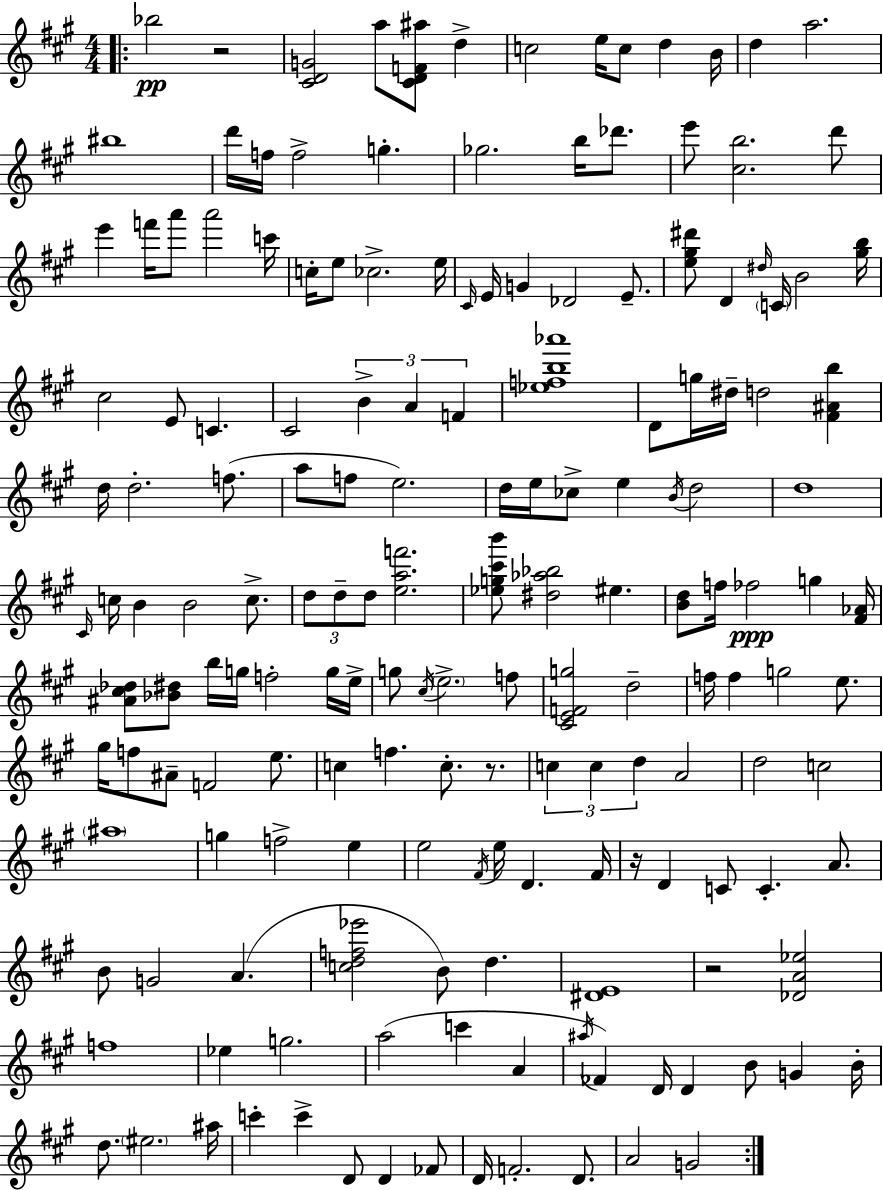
{
  \clef treble
  \numericTimeSignature
  \time 4/4
  \key a \major
  \repeat volta 2 { \bar ".|:" bes''2\pp r2 | <cis' d' g'>2 a''8 <cis' d' f' ais''>8 d''4-> | c''2 e''16 c''8 d''4 b'16 | d''4 a''2. | \break bis''1 | d'''16 f''16 f''2-> g''4.-. | ges''2. b''16 des'''8. | e'''8 <cis'' b''>2. d'''8 | \break e'''4 f'''16 a'''8 a'''2 c'''16 | c''16-. e''8 ces''2.-> e''16 | \grace { cis'16 } e'16 g'4 des'2 e'8.-- | <e'' gis'' dis'''>8 d'4 \grace { dis''16 } \parenthesize c'16 b'2 <gis'' b''>16 | \break cis''2 e'8 c'4. | cis'2 \tuplet 3/2 { b'4-> a'4 f'4 } | <ees'' f'' b'' aes'''>1 | d'8 g''16 dis''16-- d''2 <fis' ais' b''>4 | \break d''16 d''2.-. f''8.( | a''8 f''8 e''2.) | d''16 e''16 ces''8-> e''4 \acciaccatura { b'16 } d''2 | d''1 | \break \grace { cis'16 } c''16 b'4 b'2 c''8.-> | \tuplet 3/2 { d''8 d''8-- d''8 } <e'' a'' f'''>2. | <ees'' g'' cis''' b'''>8 <dis'' aes'' bes''>2 eis''4. | <b' d''>8 f''16 fes''2\ppp g''4 <fis' aes'>16 | \break <ais' cis'' des''>8 <bes' dis''>8 b''16 g''16 f''2-. g''16 e''16-> | g''8 \acciaccatura { cis''16 } \parenthesize e''2.-> f''8 | <cis' e' f' g''>2 d''2-- | f''16 f''4 g''2 e''8. | \break gis''16 f''8 ais'8-- f'2 e''8. | c''4 f''4. c''8.-. r8. | \tuplet 3/2 { c''4 c''4 d''4 } a'2 | d''2 c''2 | \break \parenthesize ais''1 | g''4 f''2-> e''4 | e''2 \acciaccatura { fis'16 } e''16 d'4. fis'16 | r16 d'4 c'8 c'4.-. a'8. | \break b'8 g'2 a'4.( | <c'' d'' f'' ees'''>2 b'8) d''4. | <dis' e'>1 | r2 <des' a' ees''>2 | \break f''1 | ees''4 g''2. | a''2( c'''4 a'4 | \acciaccatura { ais''16 } fes'4) d'16 d'4 b'8 g'4 b'16-. | \break d''8. \parenthesize eis''2. ais''16 | c'''4-. c'''4-> d'8 d'4 fes'8 | d'16 f'2.-. d'8. | a'2 g'2 | \break }
}